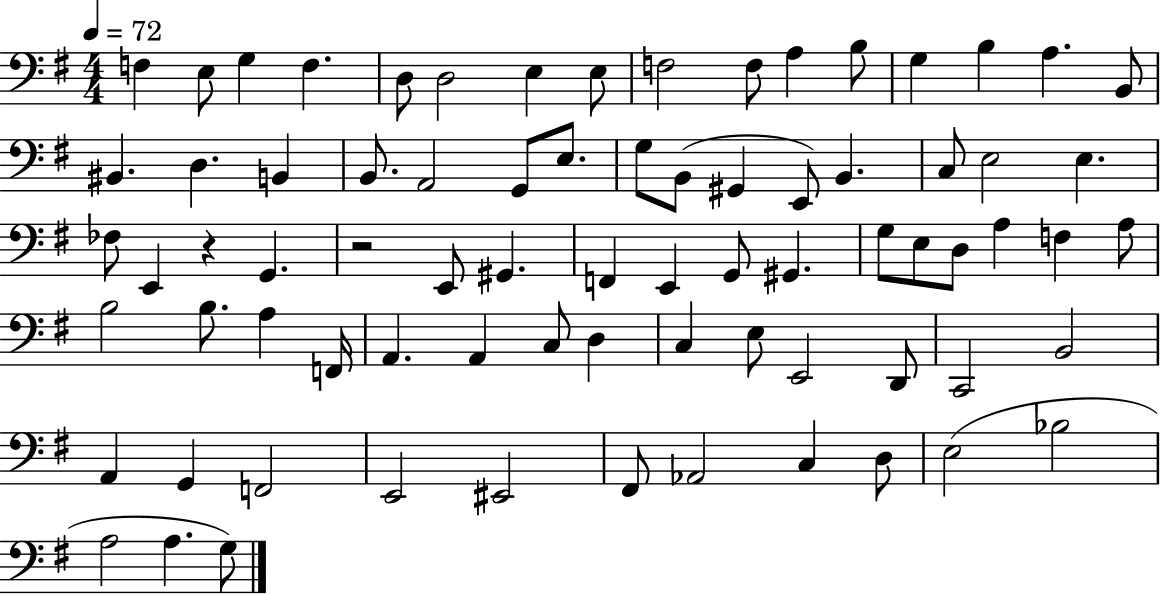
F3/q E3/e G3/q F3/q. D3/e D3/h E3/q E3/e F3/h F3/e A3/q B3/e G3/q B3/q A3/q. B2/e B#2/q. D3/q. B2/q B2/e. A2/h G2/e E3/e. G3/e B2/e G#2/q E2/e B2/q. C3/e E3/h E3/q. Fb3/e E2/q R/q G2/q. R/h E2/e G#2/q. F2/q E2/q G2/e G#2/q. G3/e E3/e D3/e A3/q F3/q A3/e B3/h B3/e. A3/q F2/s A2/q. A2/q C3/e D3/q C3/q E3/e E2/h D2/e C2/h B2/h A2/q G2/q F2/h E2/h E#2/h F#2/e Ab2/h C3/q D3/e E3/h Bb3/h A3/h A3/q. G3/e